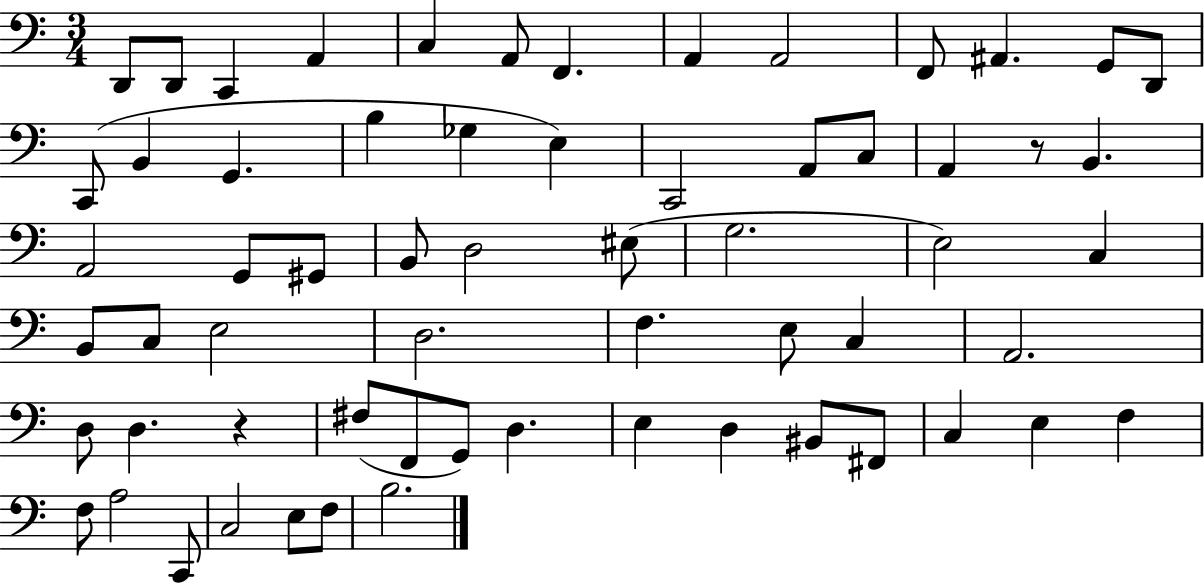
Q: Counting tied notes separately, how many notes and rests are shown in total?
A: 63